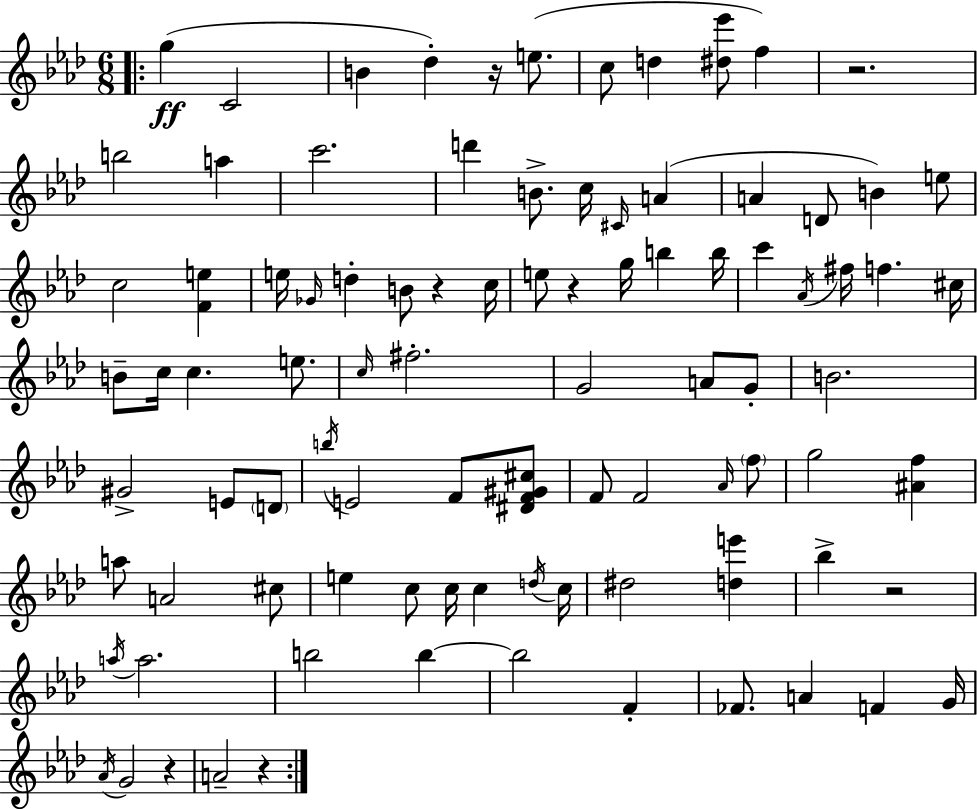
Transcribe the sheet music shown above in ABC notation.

X:1
T:
M:6/8
L:1/8
K:Ab
|: (!ff!g2 C4 | =B2 .d2) z/2 (=e3/2 | c =d2 [^de'] f2) | z6 |
=b4 =a2 | c'6 | =d'2 !accent!=B3/2 c/2 {^C/2} (=A2 | =A2 =D =B2) =e |
c4 [F=e]2 | =e/2 {_G/2} .=d2 =B z2 c/2 | =e z2 g/2 =b2 =b/2 | c'2 {/A/2} ^f/2 =f3 ^c/2 |
!tenuto!=B c/2 c3 =e3/2 | {c/2} .^f6 | G4 =A .G | =B6 |
!accent!^G4 =E =D | {/=b/2} =E4 F [^DF^G^c] | F F4 {A/2} f | g4 [^Af]2 |
=a =A4 ^c | =e2 c c/2 c2 {/=d/2} c/2 | ^d4 [=d=e']2 | !accent!b2 z4 |
{/=a/2} =a6 | =b4 =b2- | =b4 .F2 | _F3/2 =A2 =F2 G/2 |
{/A/2} G4 z2 | !tenuto!=A4 z2 :|